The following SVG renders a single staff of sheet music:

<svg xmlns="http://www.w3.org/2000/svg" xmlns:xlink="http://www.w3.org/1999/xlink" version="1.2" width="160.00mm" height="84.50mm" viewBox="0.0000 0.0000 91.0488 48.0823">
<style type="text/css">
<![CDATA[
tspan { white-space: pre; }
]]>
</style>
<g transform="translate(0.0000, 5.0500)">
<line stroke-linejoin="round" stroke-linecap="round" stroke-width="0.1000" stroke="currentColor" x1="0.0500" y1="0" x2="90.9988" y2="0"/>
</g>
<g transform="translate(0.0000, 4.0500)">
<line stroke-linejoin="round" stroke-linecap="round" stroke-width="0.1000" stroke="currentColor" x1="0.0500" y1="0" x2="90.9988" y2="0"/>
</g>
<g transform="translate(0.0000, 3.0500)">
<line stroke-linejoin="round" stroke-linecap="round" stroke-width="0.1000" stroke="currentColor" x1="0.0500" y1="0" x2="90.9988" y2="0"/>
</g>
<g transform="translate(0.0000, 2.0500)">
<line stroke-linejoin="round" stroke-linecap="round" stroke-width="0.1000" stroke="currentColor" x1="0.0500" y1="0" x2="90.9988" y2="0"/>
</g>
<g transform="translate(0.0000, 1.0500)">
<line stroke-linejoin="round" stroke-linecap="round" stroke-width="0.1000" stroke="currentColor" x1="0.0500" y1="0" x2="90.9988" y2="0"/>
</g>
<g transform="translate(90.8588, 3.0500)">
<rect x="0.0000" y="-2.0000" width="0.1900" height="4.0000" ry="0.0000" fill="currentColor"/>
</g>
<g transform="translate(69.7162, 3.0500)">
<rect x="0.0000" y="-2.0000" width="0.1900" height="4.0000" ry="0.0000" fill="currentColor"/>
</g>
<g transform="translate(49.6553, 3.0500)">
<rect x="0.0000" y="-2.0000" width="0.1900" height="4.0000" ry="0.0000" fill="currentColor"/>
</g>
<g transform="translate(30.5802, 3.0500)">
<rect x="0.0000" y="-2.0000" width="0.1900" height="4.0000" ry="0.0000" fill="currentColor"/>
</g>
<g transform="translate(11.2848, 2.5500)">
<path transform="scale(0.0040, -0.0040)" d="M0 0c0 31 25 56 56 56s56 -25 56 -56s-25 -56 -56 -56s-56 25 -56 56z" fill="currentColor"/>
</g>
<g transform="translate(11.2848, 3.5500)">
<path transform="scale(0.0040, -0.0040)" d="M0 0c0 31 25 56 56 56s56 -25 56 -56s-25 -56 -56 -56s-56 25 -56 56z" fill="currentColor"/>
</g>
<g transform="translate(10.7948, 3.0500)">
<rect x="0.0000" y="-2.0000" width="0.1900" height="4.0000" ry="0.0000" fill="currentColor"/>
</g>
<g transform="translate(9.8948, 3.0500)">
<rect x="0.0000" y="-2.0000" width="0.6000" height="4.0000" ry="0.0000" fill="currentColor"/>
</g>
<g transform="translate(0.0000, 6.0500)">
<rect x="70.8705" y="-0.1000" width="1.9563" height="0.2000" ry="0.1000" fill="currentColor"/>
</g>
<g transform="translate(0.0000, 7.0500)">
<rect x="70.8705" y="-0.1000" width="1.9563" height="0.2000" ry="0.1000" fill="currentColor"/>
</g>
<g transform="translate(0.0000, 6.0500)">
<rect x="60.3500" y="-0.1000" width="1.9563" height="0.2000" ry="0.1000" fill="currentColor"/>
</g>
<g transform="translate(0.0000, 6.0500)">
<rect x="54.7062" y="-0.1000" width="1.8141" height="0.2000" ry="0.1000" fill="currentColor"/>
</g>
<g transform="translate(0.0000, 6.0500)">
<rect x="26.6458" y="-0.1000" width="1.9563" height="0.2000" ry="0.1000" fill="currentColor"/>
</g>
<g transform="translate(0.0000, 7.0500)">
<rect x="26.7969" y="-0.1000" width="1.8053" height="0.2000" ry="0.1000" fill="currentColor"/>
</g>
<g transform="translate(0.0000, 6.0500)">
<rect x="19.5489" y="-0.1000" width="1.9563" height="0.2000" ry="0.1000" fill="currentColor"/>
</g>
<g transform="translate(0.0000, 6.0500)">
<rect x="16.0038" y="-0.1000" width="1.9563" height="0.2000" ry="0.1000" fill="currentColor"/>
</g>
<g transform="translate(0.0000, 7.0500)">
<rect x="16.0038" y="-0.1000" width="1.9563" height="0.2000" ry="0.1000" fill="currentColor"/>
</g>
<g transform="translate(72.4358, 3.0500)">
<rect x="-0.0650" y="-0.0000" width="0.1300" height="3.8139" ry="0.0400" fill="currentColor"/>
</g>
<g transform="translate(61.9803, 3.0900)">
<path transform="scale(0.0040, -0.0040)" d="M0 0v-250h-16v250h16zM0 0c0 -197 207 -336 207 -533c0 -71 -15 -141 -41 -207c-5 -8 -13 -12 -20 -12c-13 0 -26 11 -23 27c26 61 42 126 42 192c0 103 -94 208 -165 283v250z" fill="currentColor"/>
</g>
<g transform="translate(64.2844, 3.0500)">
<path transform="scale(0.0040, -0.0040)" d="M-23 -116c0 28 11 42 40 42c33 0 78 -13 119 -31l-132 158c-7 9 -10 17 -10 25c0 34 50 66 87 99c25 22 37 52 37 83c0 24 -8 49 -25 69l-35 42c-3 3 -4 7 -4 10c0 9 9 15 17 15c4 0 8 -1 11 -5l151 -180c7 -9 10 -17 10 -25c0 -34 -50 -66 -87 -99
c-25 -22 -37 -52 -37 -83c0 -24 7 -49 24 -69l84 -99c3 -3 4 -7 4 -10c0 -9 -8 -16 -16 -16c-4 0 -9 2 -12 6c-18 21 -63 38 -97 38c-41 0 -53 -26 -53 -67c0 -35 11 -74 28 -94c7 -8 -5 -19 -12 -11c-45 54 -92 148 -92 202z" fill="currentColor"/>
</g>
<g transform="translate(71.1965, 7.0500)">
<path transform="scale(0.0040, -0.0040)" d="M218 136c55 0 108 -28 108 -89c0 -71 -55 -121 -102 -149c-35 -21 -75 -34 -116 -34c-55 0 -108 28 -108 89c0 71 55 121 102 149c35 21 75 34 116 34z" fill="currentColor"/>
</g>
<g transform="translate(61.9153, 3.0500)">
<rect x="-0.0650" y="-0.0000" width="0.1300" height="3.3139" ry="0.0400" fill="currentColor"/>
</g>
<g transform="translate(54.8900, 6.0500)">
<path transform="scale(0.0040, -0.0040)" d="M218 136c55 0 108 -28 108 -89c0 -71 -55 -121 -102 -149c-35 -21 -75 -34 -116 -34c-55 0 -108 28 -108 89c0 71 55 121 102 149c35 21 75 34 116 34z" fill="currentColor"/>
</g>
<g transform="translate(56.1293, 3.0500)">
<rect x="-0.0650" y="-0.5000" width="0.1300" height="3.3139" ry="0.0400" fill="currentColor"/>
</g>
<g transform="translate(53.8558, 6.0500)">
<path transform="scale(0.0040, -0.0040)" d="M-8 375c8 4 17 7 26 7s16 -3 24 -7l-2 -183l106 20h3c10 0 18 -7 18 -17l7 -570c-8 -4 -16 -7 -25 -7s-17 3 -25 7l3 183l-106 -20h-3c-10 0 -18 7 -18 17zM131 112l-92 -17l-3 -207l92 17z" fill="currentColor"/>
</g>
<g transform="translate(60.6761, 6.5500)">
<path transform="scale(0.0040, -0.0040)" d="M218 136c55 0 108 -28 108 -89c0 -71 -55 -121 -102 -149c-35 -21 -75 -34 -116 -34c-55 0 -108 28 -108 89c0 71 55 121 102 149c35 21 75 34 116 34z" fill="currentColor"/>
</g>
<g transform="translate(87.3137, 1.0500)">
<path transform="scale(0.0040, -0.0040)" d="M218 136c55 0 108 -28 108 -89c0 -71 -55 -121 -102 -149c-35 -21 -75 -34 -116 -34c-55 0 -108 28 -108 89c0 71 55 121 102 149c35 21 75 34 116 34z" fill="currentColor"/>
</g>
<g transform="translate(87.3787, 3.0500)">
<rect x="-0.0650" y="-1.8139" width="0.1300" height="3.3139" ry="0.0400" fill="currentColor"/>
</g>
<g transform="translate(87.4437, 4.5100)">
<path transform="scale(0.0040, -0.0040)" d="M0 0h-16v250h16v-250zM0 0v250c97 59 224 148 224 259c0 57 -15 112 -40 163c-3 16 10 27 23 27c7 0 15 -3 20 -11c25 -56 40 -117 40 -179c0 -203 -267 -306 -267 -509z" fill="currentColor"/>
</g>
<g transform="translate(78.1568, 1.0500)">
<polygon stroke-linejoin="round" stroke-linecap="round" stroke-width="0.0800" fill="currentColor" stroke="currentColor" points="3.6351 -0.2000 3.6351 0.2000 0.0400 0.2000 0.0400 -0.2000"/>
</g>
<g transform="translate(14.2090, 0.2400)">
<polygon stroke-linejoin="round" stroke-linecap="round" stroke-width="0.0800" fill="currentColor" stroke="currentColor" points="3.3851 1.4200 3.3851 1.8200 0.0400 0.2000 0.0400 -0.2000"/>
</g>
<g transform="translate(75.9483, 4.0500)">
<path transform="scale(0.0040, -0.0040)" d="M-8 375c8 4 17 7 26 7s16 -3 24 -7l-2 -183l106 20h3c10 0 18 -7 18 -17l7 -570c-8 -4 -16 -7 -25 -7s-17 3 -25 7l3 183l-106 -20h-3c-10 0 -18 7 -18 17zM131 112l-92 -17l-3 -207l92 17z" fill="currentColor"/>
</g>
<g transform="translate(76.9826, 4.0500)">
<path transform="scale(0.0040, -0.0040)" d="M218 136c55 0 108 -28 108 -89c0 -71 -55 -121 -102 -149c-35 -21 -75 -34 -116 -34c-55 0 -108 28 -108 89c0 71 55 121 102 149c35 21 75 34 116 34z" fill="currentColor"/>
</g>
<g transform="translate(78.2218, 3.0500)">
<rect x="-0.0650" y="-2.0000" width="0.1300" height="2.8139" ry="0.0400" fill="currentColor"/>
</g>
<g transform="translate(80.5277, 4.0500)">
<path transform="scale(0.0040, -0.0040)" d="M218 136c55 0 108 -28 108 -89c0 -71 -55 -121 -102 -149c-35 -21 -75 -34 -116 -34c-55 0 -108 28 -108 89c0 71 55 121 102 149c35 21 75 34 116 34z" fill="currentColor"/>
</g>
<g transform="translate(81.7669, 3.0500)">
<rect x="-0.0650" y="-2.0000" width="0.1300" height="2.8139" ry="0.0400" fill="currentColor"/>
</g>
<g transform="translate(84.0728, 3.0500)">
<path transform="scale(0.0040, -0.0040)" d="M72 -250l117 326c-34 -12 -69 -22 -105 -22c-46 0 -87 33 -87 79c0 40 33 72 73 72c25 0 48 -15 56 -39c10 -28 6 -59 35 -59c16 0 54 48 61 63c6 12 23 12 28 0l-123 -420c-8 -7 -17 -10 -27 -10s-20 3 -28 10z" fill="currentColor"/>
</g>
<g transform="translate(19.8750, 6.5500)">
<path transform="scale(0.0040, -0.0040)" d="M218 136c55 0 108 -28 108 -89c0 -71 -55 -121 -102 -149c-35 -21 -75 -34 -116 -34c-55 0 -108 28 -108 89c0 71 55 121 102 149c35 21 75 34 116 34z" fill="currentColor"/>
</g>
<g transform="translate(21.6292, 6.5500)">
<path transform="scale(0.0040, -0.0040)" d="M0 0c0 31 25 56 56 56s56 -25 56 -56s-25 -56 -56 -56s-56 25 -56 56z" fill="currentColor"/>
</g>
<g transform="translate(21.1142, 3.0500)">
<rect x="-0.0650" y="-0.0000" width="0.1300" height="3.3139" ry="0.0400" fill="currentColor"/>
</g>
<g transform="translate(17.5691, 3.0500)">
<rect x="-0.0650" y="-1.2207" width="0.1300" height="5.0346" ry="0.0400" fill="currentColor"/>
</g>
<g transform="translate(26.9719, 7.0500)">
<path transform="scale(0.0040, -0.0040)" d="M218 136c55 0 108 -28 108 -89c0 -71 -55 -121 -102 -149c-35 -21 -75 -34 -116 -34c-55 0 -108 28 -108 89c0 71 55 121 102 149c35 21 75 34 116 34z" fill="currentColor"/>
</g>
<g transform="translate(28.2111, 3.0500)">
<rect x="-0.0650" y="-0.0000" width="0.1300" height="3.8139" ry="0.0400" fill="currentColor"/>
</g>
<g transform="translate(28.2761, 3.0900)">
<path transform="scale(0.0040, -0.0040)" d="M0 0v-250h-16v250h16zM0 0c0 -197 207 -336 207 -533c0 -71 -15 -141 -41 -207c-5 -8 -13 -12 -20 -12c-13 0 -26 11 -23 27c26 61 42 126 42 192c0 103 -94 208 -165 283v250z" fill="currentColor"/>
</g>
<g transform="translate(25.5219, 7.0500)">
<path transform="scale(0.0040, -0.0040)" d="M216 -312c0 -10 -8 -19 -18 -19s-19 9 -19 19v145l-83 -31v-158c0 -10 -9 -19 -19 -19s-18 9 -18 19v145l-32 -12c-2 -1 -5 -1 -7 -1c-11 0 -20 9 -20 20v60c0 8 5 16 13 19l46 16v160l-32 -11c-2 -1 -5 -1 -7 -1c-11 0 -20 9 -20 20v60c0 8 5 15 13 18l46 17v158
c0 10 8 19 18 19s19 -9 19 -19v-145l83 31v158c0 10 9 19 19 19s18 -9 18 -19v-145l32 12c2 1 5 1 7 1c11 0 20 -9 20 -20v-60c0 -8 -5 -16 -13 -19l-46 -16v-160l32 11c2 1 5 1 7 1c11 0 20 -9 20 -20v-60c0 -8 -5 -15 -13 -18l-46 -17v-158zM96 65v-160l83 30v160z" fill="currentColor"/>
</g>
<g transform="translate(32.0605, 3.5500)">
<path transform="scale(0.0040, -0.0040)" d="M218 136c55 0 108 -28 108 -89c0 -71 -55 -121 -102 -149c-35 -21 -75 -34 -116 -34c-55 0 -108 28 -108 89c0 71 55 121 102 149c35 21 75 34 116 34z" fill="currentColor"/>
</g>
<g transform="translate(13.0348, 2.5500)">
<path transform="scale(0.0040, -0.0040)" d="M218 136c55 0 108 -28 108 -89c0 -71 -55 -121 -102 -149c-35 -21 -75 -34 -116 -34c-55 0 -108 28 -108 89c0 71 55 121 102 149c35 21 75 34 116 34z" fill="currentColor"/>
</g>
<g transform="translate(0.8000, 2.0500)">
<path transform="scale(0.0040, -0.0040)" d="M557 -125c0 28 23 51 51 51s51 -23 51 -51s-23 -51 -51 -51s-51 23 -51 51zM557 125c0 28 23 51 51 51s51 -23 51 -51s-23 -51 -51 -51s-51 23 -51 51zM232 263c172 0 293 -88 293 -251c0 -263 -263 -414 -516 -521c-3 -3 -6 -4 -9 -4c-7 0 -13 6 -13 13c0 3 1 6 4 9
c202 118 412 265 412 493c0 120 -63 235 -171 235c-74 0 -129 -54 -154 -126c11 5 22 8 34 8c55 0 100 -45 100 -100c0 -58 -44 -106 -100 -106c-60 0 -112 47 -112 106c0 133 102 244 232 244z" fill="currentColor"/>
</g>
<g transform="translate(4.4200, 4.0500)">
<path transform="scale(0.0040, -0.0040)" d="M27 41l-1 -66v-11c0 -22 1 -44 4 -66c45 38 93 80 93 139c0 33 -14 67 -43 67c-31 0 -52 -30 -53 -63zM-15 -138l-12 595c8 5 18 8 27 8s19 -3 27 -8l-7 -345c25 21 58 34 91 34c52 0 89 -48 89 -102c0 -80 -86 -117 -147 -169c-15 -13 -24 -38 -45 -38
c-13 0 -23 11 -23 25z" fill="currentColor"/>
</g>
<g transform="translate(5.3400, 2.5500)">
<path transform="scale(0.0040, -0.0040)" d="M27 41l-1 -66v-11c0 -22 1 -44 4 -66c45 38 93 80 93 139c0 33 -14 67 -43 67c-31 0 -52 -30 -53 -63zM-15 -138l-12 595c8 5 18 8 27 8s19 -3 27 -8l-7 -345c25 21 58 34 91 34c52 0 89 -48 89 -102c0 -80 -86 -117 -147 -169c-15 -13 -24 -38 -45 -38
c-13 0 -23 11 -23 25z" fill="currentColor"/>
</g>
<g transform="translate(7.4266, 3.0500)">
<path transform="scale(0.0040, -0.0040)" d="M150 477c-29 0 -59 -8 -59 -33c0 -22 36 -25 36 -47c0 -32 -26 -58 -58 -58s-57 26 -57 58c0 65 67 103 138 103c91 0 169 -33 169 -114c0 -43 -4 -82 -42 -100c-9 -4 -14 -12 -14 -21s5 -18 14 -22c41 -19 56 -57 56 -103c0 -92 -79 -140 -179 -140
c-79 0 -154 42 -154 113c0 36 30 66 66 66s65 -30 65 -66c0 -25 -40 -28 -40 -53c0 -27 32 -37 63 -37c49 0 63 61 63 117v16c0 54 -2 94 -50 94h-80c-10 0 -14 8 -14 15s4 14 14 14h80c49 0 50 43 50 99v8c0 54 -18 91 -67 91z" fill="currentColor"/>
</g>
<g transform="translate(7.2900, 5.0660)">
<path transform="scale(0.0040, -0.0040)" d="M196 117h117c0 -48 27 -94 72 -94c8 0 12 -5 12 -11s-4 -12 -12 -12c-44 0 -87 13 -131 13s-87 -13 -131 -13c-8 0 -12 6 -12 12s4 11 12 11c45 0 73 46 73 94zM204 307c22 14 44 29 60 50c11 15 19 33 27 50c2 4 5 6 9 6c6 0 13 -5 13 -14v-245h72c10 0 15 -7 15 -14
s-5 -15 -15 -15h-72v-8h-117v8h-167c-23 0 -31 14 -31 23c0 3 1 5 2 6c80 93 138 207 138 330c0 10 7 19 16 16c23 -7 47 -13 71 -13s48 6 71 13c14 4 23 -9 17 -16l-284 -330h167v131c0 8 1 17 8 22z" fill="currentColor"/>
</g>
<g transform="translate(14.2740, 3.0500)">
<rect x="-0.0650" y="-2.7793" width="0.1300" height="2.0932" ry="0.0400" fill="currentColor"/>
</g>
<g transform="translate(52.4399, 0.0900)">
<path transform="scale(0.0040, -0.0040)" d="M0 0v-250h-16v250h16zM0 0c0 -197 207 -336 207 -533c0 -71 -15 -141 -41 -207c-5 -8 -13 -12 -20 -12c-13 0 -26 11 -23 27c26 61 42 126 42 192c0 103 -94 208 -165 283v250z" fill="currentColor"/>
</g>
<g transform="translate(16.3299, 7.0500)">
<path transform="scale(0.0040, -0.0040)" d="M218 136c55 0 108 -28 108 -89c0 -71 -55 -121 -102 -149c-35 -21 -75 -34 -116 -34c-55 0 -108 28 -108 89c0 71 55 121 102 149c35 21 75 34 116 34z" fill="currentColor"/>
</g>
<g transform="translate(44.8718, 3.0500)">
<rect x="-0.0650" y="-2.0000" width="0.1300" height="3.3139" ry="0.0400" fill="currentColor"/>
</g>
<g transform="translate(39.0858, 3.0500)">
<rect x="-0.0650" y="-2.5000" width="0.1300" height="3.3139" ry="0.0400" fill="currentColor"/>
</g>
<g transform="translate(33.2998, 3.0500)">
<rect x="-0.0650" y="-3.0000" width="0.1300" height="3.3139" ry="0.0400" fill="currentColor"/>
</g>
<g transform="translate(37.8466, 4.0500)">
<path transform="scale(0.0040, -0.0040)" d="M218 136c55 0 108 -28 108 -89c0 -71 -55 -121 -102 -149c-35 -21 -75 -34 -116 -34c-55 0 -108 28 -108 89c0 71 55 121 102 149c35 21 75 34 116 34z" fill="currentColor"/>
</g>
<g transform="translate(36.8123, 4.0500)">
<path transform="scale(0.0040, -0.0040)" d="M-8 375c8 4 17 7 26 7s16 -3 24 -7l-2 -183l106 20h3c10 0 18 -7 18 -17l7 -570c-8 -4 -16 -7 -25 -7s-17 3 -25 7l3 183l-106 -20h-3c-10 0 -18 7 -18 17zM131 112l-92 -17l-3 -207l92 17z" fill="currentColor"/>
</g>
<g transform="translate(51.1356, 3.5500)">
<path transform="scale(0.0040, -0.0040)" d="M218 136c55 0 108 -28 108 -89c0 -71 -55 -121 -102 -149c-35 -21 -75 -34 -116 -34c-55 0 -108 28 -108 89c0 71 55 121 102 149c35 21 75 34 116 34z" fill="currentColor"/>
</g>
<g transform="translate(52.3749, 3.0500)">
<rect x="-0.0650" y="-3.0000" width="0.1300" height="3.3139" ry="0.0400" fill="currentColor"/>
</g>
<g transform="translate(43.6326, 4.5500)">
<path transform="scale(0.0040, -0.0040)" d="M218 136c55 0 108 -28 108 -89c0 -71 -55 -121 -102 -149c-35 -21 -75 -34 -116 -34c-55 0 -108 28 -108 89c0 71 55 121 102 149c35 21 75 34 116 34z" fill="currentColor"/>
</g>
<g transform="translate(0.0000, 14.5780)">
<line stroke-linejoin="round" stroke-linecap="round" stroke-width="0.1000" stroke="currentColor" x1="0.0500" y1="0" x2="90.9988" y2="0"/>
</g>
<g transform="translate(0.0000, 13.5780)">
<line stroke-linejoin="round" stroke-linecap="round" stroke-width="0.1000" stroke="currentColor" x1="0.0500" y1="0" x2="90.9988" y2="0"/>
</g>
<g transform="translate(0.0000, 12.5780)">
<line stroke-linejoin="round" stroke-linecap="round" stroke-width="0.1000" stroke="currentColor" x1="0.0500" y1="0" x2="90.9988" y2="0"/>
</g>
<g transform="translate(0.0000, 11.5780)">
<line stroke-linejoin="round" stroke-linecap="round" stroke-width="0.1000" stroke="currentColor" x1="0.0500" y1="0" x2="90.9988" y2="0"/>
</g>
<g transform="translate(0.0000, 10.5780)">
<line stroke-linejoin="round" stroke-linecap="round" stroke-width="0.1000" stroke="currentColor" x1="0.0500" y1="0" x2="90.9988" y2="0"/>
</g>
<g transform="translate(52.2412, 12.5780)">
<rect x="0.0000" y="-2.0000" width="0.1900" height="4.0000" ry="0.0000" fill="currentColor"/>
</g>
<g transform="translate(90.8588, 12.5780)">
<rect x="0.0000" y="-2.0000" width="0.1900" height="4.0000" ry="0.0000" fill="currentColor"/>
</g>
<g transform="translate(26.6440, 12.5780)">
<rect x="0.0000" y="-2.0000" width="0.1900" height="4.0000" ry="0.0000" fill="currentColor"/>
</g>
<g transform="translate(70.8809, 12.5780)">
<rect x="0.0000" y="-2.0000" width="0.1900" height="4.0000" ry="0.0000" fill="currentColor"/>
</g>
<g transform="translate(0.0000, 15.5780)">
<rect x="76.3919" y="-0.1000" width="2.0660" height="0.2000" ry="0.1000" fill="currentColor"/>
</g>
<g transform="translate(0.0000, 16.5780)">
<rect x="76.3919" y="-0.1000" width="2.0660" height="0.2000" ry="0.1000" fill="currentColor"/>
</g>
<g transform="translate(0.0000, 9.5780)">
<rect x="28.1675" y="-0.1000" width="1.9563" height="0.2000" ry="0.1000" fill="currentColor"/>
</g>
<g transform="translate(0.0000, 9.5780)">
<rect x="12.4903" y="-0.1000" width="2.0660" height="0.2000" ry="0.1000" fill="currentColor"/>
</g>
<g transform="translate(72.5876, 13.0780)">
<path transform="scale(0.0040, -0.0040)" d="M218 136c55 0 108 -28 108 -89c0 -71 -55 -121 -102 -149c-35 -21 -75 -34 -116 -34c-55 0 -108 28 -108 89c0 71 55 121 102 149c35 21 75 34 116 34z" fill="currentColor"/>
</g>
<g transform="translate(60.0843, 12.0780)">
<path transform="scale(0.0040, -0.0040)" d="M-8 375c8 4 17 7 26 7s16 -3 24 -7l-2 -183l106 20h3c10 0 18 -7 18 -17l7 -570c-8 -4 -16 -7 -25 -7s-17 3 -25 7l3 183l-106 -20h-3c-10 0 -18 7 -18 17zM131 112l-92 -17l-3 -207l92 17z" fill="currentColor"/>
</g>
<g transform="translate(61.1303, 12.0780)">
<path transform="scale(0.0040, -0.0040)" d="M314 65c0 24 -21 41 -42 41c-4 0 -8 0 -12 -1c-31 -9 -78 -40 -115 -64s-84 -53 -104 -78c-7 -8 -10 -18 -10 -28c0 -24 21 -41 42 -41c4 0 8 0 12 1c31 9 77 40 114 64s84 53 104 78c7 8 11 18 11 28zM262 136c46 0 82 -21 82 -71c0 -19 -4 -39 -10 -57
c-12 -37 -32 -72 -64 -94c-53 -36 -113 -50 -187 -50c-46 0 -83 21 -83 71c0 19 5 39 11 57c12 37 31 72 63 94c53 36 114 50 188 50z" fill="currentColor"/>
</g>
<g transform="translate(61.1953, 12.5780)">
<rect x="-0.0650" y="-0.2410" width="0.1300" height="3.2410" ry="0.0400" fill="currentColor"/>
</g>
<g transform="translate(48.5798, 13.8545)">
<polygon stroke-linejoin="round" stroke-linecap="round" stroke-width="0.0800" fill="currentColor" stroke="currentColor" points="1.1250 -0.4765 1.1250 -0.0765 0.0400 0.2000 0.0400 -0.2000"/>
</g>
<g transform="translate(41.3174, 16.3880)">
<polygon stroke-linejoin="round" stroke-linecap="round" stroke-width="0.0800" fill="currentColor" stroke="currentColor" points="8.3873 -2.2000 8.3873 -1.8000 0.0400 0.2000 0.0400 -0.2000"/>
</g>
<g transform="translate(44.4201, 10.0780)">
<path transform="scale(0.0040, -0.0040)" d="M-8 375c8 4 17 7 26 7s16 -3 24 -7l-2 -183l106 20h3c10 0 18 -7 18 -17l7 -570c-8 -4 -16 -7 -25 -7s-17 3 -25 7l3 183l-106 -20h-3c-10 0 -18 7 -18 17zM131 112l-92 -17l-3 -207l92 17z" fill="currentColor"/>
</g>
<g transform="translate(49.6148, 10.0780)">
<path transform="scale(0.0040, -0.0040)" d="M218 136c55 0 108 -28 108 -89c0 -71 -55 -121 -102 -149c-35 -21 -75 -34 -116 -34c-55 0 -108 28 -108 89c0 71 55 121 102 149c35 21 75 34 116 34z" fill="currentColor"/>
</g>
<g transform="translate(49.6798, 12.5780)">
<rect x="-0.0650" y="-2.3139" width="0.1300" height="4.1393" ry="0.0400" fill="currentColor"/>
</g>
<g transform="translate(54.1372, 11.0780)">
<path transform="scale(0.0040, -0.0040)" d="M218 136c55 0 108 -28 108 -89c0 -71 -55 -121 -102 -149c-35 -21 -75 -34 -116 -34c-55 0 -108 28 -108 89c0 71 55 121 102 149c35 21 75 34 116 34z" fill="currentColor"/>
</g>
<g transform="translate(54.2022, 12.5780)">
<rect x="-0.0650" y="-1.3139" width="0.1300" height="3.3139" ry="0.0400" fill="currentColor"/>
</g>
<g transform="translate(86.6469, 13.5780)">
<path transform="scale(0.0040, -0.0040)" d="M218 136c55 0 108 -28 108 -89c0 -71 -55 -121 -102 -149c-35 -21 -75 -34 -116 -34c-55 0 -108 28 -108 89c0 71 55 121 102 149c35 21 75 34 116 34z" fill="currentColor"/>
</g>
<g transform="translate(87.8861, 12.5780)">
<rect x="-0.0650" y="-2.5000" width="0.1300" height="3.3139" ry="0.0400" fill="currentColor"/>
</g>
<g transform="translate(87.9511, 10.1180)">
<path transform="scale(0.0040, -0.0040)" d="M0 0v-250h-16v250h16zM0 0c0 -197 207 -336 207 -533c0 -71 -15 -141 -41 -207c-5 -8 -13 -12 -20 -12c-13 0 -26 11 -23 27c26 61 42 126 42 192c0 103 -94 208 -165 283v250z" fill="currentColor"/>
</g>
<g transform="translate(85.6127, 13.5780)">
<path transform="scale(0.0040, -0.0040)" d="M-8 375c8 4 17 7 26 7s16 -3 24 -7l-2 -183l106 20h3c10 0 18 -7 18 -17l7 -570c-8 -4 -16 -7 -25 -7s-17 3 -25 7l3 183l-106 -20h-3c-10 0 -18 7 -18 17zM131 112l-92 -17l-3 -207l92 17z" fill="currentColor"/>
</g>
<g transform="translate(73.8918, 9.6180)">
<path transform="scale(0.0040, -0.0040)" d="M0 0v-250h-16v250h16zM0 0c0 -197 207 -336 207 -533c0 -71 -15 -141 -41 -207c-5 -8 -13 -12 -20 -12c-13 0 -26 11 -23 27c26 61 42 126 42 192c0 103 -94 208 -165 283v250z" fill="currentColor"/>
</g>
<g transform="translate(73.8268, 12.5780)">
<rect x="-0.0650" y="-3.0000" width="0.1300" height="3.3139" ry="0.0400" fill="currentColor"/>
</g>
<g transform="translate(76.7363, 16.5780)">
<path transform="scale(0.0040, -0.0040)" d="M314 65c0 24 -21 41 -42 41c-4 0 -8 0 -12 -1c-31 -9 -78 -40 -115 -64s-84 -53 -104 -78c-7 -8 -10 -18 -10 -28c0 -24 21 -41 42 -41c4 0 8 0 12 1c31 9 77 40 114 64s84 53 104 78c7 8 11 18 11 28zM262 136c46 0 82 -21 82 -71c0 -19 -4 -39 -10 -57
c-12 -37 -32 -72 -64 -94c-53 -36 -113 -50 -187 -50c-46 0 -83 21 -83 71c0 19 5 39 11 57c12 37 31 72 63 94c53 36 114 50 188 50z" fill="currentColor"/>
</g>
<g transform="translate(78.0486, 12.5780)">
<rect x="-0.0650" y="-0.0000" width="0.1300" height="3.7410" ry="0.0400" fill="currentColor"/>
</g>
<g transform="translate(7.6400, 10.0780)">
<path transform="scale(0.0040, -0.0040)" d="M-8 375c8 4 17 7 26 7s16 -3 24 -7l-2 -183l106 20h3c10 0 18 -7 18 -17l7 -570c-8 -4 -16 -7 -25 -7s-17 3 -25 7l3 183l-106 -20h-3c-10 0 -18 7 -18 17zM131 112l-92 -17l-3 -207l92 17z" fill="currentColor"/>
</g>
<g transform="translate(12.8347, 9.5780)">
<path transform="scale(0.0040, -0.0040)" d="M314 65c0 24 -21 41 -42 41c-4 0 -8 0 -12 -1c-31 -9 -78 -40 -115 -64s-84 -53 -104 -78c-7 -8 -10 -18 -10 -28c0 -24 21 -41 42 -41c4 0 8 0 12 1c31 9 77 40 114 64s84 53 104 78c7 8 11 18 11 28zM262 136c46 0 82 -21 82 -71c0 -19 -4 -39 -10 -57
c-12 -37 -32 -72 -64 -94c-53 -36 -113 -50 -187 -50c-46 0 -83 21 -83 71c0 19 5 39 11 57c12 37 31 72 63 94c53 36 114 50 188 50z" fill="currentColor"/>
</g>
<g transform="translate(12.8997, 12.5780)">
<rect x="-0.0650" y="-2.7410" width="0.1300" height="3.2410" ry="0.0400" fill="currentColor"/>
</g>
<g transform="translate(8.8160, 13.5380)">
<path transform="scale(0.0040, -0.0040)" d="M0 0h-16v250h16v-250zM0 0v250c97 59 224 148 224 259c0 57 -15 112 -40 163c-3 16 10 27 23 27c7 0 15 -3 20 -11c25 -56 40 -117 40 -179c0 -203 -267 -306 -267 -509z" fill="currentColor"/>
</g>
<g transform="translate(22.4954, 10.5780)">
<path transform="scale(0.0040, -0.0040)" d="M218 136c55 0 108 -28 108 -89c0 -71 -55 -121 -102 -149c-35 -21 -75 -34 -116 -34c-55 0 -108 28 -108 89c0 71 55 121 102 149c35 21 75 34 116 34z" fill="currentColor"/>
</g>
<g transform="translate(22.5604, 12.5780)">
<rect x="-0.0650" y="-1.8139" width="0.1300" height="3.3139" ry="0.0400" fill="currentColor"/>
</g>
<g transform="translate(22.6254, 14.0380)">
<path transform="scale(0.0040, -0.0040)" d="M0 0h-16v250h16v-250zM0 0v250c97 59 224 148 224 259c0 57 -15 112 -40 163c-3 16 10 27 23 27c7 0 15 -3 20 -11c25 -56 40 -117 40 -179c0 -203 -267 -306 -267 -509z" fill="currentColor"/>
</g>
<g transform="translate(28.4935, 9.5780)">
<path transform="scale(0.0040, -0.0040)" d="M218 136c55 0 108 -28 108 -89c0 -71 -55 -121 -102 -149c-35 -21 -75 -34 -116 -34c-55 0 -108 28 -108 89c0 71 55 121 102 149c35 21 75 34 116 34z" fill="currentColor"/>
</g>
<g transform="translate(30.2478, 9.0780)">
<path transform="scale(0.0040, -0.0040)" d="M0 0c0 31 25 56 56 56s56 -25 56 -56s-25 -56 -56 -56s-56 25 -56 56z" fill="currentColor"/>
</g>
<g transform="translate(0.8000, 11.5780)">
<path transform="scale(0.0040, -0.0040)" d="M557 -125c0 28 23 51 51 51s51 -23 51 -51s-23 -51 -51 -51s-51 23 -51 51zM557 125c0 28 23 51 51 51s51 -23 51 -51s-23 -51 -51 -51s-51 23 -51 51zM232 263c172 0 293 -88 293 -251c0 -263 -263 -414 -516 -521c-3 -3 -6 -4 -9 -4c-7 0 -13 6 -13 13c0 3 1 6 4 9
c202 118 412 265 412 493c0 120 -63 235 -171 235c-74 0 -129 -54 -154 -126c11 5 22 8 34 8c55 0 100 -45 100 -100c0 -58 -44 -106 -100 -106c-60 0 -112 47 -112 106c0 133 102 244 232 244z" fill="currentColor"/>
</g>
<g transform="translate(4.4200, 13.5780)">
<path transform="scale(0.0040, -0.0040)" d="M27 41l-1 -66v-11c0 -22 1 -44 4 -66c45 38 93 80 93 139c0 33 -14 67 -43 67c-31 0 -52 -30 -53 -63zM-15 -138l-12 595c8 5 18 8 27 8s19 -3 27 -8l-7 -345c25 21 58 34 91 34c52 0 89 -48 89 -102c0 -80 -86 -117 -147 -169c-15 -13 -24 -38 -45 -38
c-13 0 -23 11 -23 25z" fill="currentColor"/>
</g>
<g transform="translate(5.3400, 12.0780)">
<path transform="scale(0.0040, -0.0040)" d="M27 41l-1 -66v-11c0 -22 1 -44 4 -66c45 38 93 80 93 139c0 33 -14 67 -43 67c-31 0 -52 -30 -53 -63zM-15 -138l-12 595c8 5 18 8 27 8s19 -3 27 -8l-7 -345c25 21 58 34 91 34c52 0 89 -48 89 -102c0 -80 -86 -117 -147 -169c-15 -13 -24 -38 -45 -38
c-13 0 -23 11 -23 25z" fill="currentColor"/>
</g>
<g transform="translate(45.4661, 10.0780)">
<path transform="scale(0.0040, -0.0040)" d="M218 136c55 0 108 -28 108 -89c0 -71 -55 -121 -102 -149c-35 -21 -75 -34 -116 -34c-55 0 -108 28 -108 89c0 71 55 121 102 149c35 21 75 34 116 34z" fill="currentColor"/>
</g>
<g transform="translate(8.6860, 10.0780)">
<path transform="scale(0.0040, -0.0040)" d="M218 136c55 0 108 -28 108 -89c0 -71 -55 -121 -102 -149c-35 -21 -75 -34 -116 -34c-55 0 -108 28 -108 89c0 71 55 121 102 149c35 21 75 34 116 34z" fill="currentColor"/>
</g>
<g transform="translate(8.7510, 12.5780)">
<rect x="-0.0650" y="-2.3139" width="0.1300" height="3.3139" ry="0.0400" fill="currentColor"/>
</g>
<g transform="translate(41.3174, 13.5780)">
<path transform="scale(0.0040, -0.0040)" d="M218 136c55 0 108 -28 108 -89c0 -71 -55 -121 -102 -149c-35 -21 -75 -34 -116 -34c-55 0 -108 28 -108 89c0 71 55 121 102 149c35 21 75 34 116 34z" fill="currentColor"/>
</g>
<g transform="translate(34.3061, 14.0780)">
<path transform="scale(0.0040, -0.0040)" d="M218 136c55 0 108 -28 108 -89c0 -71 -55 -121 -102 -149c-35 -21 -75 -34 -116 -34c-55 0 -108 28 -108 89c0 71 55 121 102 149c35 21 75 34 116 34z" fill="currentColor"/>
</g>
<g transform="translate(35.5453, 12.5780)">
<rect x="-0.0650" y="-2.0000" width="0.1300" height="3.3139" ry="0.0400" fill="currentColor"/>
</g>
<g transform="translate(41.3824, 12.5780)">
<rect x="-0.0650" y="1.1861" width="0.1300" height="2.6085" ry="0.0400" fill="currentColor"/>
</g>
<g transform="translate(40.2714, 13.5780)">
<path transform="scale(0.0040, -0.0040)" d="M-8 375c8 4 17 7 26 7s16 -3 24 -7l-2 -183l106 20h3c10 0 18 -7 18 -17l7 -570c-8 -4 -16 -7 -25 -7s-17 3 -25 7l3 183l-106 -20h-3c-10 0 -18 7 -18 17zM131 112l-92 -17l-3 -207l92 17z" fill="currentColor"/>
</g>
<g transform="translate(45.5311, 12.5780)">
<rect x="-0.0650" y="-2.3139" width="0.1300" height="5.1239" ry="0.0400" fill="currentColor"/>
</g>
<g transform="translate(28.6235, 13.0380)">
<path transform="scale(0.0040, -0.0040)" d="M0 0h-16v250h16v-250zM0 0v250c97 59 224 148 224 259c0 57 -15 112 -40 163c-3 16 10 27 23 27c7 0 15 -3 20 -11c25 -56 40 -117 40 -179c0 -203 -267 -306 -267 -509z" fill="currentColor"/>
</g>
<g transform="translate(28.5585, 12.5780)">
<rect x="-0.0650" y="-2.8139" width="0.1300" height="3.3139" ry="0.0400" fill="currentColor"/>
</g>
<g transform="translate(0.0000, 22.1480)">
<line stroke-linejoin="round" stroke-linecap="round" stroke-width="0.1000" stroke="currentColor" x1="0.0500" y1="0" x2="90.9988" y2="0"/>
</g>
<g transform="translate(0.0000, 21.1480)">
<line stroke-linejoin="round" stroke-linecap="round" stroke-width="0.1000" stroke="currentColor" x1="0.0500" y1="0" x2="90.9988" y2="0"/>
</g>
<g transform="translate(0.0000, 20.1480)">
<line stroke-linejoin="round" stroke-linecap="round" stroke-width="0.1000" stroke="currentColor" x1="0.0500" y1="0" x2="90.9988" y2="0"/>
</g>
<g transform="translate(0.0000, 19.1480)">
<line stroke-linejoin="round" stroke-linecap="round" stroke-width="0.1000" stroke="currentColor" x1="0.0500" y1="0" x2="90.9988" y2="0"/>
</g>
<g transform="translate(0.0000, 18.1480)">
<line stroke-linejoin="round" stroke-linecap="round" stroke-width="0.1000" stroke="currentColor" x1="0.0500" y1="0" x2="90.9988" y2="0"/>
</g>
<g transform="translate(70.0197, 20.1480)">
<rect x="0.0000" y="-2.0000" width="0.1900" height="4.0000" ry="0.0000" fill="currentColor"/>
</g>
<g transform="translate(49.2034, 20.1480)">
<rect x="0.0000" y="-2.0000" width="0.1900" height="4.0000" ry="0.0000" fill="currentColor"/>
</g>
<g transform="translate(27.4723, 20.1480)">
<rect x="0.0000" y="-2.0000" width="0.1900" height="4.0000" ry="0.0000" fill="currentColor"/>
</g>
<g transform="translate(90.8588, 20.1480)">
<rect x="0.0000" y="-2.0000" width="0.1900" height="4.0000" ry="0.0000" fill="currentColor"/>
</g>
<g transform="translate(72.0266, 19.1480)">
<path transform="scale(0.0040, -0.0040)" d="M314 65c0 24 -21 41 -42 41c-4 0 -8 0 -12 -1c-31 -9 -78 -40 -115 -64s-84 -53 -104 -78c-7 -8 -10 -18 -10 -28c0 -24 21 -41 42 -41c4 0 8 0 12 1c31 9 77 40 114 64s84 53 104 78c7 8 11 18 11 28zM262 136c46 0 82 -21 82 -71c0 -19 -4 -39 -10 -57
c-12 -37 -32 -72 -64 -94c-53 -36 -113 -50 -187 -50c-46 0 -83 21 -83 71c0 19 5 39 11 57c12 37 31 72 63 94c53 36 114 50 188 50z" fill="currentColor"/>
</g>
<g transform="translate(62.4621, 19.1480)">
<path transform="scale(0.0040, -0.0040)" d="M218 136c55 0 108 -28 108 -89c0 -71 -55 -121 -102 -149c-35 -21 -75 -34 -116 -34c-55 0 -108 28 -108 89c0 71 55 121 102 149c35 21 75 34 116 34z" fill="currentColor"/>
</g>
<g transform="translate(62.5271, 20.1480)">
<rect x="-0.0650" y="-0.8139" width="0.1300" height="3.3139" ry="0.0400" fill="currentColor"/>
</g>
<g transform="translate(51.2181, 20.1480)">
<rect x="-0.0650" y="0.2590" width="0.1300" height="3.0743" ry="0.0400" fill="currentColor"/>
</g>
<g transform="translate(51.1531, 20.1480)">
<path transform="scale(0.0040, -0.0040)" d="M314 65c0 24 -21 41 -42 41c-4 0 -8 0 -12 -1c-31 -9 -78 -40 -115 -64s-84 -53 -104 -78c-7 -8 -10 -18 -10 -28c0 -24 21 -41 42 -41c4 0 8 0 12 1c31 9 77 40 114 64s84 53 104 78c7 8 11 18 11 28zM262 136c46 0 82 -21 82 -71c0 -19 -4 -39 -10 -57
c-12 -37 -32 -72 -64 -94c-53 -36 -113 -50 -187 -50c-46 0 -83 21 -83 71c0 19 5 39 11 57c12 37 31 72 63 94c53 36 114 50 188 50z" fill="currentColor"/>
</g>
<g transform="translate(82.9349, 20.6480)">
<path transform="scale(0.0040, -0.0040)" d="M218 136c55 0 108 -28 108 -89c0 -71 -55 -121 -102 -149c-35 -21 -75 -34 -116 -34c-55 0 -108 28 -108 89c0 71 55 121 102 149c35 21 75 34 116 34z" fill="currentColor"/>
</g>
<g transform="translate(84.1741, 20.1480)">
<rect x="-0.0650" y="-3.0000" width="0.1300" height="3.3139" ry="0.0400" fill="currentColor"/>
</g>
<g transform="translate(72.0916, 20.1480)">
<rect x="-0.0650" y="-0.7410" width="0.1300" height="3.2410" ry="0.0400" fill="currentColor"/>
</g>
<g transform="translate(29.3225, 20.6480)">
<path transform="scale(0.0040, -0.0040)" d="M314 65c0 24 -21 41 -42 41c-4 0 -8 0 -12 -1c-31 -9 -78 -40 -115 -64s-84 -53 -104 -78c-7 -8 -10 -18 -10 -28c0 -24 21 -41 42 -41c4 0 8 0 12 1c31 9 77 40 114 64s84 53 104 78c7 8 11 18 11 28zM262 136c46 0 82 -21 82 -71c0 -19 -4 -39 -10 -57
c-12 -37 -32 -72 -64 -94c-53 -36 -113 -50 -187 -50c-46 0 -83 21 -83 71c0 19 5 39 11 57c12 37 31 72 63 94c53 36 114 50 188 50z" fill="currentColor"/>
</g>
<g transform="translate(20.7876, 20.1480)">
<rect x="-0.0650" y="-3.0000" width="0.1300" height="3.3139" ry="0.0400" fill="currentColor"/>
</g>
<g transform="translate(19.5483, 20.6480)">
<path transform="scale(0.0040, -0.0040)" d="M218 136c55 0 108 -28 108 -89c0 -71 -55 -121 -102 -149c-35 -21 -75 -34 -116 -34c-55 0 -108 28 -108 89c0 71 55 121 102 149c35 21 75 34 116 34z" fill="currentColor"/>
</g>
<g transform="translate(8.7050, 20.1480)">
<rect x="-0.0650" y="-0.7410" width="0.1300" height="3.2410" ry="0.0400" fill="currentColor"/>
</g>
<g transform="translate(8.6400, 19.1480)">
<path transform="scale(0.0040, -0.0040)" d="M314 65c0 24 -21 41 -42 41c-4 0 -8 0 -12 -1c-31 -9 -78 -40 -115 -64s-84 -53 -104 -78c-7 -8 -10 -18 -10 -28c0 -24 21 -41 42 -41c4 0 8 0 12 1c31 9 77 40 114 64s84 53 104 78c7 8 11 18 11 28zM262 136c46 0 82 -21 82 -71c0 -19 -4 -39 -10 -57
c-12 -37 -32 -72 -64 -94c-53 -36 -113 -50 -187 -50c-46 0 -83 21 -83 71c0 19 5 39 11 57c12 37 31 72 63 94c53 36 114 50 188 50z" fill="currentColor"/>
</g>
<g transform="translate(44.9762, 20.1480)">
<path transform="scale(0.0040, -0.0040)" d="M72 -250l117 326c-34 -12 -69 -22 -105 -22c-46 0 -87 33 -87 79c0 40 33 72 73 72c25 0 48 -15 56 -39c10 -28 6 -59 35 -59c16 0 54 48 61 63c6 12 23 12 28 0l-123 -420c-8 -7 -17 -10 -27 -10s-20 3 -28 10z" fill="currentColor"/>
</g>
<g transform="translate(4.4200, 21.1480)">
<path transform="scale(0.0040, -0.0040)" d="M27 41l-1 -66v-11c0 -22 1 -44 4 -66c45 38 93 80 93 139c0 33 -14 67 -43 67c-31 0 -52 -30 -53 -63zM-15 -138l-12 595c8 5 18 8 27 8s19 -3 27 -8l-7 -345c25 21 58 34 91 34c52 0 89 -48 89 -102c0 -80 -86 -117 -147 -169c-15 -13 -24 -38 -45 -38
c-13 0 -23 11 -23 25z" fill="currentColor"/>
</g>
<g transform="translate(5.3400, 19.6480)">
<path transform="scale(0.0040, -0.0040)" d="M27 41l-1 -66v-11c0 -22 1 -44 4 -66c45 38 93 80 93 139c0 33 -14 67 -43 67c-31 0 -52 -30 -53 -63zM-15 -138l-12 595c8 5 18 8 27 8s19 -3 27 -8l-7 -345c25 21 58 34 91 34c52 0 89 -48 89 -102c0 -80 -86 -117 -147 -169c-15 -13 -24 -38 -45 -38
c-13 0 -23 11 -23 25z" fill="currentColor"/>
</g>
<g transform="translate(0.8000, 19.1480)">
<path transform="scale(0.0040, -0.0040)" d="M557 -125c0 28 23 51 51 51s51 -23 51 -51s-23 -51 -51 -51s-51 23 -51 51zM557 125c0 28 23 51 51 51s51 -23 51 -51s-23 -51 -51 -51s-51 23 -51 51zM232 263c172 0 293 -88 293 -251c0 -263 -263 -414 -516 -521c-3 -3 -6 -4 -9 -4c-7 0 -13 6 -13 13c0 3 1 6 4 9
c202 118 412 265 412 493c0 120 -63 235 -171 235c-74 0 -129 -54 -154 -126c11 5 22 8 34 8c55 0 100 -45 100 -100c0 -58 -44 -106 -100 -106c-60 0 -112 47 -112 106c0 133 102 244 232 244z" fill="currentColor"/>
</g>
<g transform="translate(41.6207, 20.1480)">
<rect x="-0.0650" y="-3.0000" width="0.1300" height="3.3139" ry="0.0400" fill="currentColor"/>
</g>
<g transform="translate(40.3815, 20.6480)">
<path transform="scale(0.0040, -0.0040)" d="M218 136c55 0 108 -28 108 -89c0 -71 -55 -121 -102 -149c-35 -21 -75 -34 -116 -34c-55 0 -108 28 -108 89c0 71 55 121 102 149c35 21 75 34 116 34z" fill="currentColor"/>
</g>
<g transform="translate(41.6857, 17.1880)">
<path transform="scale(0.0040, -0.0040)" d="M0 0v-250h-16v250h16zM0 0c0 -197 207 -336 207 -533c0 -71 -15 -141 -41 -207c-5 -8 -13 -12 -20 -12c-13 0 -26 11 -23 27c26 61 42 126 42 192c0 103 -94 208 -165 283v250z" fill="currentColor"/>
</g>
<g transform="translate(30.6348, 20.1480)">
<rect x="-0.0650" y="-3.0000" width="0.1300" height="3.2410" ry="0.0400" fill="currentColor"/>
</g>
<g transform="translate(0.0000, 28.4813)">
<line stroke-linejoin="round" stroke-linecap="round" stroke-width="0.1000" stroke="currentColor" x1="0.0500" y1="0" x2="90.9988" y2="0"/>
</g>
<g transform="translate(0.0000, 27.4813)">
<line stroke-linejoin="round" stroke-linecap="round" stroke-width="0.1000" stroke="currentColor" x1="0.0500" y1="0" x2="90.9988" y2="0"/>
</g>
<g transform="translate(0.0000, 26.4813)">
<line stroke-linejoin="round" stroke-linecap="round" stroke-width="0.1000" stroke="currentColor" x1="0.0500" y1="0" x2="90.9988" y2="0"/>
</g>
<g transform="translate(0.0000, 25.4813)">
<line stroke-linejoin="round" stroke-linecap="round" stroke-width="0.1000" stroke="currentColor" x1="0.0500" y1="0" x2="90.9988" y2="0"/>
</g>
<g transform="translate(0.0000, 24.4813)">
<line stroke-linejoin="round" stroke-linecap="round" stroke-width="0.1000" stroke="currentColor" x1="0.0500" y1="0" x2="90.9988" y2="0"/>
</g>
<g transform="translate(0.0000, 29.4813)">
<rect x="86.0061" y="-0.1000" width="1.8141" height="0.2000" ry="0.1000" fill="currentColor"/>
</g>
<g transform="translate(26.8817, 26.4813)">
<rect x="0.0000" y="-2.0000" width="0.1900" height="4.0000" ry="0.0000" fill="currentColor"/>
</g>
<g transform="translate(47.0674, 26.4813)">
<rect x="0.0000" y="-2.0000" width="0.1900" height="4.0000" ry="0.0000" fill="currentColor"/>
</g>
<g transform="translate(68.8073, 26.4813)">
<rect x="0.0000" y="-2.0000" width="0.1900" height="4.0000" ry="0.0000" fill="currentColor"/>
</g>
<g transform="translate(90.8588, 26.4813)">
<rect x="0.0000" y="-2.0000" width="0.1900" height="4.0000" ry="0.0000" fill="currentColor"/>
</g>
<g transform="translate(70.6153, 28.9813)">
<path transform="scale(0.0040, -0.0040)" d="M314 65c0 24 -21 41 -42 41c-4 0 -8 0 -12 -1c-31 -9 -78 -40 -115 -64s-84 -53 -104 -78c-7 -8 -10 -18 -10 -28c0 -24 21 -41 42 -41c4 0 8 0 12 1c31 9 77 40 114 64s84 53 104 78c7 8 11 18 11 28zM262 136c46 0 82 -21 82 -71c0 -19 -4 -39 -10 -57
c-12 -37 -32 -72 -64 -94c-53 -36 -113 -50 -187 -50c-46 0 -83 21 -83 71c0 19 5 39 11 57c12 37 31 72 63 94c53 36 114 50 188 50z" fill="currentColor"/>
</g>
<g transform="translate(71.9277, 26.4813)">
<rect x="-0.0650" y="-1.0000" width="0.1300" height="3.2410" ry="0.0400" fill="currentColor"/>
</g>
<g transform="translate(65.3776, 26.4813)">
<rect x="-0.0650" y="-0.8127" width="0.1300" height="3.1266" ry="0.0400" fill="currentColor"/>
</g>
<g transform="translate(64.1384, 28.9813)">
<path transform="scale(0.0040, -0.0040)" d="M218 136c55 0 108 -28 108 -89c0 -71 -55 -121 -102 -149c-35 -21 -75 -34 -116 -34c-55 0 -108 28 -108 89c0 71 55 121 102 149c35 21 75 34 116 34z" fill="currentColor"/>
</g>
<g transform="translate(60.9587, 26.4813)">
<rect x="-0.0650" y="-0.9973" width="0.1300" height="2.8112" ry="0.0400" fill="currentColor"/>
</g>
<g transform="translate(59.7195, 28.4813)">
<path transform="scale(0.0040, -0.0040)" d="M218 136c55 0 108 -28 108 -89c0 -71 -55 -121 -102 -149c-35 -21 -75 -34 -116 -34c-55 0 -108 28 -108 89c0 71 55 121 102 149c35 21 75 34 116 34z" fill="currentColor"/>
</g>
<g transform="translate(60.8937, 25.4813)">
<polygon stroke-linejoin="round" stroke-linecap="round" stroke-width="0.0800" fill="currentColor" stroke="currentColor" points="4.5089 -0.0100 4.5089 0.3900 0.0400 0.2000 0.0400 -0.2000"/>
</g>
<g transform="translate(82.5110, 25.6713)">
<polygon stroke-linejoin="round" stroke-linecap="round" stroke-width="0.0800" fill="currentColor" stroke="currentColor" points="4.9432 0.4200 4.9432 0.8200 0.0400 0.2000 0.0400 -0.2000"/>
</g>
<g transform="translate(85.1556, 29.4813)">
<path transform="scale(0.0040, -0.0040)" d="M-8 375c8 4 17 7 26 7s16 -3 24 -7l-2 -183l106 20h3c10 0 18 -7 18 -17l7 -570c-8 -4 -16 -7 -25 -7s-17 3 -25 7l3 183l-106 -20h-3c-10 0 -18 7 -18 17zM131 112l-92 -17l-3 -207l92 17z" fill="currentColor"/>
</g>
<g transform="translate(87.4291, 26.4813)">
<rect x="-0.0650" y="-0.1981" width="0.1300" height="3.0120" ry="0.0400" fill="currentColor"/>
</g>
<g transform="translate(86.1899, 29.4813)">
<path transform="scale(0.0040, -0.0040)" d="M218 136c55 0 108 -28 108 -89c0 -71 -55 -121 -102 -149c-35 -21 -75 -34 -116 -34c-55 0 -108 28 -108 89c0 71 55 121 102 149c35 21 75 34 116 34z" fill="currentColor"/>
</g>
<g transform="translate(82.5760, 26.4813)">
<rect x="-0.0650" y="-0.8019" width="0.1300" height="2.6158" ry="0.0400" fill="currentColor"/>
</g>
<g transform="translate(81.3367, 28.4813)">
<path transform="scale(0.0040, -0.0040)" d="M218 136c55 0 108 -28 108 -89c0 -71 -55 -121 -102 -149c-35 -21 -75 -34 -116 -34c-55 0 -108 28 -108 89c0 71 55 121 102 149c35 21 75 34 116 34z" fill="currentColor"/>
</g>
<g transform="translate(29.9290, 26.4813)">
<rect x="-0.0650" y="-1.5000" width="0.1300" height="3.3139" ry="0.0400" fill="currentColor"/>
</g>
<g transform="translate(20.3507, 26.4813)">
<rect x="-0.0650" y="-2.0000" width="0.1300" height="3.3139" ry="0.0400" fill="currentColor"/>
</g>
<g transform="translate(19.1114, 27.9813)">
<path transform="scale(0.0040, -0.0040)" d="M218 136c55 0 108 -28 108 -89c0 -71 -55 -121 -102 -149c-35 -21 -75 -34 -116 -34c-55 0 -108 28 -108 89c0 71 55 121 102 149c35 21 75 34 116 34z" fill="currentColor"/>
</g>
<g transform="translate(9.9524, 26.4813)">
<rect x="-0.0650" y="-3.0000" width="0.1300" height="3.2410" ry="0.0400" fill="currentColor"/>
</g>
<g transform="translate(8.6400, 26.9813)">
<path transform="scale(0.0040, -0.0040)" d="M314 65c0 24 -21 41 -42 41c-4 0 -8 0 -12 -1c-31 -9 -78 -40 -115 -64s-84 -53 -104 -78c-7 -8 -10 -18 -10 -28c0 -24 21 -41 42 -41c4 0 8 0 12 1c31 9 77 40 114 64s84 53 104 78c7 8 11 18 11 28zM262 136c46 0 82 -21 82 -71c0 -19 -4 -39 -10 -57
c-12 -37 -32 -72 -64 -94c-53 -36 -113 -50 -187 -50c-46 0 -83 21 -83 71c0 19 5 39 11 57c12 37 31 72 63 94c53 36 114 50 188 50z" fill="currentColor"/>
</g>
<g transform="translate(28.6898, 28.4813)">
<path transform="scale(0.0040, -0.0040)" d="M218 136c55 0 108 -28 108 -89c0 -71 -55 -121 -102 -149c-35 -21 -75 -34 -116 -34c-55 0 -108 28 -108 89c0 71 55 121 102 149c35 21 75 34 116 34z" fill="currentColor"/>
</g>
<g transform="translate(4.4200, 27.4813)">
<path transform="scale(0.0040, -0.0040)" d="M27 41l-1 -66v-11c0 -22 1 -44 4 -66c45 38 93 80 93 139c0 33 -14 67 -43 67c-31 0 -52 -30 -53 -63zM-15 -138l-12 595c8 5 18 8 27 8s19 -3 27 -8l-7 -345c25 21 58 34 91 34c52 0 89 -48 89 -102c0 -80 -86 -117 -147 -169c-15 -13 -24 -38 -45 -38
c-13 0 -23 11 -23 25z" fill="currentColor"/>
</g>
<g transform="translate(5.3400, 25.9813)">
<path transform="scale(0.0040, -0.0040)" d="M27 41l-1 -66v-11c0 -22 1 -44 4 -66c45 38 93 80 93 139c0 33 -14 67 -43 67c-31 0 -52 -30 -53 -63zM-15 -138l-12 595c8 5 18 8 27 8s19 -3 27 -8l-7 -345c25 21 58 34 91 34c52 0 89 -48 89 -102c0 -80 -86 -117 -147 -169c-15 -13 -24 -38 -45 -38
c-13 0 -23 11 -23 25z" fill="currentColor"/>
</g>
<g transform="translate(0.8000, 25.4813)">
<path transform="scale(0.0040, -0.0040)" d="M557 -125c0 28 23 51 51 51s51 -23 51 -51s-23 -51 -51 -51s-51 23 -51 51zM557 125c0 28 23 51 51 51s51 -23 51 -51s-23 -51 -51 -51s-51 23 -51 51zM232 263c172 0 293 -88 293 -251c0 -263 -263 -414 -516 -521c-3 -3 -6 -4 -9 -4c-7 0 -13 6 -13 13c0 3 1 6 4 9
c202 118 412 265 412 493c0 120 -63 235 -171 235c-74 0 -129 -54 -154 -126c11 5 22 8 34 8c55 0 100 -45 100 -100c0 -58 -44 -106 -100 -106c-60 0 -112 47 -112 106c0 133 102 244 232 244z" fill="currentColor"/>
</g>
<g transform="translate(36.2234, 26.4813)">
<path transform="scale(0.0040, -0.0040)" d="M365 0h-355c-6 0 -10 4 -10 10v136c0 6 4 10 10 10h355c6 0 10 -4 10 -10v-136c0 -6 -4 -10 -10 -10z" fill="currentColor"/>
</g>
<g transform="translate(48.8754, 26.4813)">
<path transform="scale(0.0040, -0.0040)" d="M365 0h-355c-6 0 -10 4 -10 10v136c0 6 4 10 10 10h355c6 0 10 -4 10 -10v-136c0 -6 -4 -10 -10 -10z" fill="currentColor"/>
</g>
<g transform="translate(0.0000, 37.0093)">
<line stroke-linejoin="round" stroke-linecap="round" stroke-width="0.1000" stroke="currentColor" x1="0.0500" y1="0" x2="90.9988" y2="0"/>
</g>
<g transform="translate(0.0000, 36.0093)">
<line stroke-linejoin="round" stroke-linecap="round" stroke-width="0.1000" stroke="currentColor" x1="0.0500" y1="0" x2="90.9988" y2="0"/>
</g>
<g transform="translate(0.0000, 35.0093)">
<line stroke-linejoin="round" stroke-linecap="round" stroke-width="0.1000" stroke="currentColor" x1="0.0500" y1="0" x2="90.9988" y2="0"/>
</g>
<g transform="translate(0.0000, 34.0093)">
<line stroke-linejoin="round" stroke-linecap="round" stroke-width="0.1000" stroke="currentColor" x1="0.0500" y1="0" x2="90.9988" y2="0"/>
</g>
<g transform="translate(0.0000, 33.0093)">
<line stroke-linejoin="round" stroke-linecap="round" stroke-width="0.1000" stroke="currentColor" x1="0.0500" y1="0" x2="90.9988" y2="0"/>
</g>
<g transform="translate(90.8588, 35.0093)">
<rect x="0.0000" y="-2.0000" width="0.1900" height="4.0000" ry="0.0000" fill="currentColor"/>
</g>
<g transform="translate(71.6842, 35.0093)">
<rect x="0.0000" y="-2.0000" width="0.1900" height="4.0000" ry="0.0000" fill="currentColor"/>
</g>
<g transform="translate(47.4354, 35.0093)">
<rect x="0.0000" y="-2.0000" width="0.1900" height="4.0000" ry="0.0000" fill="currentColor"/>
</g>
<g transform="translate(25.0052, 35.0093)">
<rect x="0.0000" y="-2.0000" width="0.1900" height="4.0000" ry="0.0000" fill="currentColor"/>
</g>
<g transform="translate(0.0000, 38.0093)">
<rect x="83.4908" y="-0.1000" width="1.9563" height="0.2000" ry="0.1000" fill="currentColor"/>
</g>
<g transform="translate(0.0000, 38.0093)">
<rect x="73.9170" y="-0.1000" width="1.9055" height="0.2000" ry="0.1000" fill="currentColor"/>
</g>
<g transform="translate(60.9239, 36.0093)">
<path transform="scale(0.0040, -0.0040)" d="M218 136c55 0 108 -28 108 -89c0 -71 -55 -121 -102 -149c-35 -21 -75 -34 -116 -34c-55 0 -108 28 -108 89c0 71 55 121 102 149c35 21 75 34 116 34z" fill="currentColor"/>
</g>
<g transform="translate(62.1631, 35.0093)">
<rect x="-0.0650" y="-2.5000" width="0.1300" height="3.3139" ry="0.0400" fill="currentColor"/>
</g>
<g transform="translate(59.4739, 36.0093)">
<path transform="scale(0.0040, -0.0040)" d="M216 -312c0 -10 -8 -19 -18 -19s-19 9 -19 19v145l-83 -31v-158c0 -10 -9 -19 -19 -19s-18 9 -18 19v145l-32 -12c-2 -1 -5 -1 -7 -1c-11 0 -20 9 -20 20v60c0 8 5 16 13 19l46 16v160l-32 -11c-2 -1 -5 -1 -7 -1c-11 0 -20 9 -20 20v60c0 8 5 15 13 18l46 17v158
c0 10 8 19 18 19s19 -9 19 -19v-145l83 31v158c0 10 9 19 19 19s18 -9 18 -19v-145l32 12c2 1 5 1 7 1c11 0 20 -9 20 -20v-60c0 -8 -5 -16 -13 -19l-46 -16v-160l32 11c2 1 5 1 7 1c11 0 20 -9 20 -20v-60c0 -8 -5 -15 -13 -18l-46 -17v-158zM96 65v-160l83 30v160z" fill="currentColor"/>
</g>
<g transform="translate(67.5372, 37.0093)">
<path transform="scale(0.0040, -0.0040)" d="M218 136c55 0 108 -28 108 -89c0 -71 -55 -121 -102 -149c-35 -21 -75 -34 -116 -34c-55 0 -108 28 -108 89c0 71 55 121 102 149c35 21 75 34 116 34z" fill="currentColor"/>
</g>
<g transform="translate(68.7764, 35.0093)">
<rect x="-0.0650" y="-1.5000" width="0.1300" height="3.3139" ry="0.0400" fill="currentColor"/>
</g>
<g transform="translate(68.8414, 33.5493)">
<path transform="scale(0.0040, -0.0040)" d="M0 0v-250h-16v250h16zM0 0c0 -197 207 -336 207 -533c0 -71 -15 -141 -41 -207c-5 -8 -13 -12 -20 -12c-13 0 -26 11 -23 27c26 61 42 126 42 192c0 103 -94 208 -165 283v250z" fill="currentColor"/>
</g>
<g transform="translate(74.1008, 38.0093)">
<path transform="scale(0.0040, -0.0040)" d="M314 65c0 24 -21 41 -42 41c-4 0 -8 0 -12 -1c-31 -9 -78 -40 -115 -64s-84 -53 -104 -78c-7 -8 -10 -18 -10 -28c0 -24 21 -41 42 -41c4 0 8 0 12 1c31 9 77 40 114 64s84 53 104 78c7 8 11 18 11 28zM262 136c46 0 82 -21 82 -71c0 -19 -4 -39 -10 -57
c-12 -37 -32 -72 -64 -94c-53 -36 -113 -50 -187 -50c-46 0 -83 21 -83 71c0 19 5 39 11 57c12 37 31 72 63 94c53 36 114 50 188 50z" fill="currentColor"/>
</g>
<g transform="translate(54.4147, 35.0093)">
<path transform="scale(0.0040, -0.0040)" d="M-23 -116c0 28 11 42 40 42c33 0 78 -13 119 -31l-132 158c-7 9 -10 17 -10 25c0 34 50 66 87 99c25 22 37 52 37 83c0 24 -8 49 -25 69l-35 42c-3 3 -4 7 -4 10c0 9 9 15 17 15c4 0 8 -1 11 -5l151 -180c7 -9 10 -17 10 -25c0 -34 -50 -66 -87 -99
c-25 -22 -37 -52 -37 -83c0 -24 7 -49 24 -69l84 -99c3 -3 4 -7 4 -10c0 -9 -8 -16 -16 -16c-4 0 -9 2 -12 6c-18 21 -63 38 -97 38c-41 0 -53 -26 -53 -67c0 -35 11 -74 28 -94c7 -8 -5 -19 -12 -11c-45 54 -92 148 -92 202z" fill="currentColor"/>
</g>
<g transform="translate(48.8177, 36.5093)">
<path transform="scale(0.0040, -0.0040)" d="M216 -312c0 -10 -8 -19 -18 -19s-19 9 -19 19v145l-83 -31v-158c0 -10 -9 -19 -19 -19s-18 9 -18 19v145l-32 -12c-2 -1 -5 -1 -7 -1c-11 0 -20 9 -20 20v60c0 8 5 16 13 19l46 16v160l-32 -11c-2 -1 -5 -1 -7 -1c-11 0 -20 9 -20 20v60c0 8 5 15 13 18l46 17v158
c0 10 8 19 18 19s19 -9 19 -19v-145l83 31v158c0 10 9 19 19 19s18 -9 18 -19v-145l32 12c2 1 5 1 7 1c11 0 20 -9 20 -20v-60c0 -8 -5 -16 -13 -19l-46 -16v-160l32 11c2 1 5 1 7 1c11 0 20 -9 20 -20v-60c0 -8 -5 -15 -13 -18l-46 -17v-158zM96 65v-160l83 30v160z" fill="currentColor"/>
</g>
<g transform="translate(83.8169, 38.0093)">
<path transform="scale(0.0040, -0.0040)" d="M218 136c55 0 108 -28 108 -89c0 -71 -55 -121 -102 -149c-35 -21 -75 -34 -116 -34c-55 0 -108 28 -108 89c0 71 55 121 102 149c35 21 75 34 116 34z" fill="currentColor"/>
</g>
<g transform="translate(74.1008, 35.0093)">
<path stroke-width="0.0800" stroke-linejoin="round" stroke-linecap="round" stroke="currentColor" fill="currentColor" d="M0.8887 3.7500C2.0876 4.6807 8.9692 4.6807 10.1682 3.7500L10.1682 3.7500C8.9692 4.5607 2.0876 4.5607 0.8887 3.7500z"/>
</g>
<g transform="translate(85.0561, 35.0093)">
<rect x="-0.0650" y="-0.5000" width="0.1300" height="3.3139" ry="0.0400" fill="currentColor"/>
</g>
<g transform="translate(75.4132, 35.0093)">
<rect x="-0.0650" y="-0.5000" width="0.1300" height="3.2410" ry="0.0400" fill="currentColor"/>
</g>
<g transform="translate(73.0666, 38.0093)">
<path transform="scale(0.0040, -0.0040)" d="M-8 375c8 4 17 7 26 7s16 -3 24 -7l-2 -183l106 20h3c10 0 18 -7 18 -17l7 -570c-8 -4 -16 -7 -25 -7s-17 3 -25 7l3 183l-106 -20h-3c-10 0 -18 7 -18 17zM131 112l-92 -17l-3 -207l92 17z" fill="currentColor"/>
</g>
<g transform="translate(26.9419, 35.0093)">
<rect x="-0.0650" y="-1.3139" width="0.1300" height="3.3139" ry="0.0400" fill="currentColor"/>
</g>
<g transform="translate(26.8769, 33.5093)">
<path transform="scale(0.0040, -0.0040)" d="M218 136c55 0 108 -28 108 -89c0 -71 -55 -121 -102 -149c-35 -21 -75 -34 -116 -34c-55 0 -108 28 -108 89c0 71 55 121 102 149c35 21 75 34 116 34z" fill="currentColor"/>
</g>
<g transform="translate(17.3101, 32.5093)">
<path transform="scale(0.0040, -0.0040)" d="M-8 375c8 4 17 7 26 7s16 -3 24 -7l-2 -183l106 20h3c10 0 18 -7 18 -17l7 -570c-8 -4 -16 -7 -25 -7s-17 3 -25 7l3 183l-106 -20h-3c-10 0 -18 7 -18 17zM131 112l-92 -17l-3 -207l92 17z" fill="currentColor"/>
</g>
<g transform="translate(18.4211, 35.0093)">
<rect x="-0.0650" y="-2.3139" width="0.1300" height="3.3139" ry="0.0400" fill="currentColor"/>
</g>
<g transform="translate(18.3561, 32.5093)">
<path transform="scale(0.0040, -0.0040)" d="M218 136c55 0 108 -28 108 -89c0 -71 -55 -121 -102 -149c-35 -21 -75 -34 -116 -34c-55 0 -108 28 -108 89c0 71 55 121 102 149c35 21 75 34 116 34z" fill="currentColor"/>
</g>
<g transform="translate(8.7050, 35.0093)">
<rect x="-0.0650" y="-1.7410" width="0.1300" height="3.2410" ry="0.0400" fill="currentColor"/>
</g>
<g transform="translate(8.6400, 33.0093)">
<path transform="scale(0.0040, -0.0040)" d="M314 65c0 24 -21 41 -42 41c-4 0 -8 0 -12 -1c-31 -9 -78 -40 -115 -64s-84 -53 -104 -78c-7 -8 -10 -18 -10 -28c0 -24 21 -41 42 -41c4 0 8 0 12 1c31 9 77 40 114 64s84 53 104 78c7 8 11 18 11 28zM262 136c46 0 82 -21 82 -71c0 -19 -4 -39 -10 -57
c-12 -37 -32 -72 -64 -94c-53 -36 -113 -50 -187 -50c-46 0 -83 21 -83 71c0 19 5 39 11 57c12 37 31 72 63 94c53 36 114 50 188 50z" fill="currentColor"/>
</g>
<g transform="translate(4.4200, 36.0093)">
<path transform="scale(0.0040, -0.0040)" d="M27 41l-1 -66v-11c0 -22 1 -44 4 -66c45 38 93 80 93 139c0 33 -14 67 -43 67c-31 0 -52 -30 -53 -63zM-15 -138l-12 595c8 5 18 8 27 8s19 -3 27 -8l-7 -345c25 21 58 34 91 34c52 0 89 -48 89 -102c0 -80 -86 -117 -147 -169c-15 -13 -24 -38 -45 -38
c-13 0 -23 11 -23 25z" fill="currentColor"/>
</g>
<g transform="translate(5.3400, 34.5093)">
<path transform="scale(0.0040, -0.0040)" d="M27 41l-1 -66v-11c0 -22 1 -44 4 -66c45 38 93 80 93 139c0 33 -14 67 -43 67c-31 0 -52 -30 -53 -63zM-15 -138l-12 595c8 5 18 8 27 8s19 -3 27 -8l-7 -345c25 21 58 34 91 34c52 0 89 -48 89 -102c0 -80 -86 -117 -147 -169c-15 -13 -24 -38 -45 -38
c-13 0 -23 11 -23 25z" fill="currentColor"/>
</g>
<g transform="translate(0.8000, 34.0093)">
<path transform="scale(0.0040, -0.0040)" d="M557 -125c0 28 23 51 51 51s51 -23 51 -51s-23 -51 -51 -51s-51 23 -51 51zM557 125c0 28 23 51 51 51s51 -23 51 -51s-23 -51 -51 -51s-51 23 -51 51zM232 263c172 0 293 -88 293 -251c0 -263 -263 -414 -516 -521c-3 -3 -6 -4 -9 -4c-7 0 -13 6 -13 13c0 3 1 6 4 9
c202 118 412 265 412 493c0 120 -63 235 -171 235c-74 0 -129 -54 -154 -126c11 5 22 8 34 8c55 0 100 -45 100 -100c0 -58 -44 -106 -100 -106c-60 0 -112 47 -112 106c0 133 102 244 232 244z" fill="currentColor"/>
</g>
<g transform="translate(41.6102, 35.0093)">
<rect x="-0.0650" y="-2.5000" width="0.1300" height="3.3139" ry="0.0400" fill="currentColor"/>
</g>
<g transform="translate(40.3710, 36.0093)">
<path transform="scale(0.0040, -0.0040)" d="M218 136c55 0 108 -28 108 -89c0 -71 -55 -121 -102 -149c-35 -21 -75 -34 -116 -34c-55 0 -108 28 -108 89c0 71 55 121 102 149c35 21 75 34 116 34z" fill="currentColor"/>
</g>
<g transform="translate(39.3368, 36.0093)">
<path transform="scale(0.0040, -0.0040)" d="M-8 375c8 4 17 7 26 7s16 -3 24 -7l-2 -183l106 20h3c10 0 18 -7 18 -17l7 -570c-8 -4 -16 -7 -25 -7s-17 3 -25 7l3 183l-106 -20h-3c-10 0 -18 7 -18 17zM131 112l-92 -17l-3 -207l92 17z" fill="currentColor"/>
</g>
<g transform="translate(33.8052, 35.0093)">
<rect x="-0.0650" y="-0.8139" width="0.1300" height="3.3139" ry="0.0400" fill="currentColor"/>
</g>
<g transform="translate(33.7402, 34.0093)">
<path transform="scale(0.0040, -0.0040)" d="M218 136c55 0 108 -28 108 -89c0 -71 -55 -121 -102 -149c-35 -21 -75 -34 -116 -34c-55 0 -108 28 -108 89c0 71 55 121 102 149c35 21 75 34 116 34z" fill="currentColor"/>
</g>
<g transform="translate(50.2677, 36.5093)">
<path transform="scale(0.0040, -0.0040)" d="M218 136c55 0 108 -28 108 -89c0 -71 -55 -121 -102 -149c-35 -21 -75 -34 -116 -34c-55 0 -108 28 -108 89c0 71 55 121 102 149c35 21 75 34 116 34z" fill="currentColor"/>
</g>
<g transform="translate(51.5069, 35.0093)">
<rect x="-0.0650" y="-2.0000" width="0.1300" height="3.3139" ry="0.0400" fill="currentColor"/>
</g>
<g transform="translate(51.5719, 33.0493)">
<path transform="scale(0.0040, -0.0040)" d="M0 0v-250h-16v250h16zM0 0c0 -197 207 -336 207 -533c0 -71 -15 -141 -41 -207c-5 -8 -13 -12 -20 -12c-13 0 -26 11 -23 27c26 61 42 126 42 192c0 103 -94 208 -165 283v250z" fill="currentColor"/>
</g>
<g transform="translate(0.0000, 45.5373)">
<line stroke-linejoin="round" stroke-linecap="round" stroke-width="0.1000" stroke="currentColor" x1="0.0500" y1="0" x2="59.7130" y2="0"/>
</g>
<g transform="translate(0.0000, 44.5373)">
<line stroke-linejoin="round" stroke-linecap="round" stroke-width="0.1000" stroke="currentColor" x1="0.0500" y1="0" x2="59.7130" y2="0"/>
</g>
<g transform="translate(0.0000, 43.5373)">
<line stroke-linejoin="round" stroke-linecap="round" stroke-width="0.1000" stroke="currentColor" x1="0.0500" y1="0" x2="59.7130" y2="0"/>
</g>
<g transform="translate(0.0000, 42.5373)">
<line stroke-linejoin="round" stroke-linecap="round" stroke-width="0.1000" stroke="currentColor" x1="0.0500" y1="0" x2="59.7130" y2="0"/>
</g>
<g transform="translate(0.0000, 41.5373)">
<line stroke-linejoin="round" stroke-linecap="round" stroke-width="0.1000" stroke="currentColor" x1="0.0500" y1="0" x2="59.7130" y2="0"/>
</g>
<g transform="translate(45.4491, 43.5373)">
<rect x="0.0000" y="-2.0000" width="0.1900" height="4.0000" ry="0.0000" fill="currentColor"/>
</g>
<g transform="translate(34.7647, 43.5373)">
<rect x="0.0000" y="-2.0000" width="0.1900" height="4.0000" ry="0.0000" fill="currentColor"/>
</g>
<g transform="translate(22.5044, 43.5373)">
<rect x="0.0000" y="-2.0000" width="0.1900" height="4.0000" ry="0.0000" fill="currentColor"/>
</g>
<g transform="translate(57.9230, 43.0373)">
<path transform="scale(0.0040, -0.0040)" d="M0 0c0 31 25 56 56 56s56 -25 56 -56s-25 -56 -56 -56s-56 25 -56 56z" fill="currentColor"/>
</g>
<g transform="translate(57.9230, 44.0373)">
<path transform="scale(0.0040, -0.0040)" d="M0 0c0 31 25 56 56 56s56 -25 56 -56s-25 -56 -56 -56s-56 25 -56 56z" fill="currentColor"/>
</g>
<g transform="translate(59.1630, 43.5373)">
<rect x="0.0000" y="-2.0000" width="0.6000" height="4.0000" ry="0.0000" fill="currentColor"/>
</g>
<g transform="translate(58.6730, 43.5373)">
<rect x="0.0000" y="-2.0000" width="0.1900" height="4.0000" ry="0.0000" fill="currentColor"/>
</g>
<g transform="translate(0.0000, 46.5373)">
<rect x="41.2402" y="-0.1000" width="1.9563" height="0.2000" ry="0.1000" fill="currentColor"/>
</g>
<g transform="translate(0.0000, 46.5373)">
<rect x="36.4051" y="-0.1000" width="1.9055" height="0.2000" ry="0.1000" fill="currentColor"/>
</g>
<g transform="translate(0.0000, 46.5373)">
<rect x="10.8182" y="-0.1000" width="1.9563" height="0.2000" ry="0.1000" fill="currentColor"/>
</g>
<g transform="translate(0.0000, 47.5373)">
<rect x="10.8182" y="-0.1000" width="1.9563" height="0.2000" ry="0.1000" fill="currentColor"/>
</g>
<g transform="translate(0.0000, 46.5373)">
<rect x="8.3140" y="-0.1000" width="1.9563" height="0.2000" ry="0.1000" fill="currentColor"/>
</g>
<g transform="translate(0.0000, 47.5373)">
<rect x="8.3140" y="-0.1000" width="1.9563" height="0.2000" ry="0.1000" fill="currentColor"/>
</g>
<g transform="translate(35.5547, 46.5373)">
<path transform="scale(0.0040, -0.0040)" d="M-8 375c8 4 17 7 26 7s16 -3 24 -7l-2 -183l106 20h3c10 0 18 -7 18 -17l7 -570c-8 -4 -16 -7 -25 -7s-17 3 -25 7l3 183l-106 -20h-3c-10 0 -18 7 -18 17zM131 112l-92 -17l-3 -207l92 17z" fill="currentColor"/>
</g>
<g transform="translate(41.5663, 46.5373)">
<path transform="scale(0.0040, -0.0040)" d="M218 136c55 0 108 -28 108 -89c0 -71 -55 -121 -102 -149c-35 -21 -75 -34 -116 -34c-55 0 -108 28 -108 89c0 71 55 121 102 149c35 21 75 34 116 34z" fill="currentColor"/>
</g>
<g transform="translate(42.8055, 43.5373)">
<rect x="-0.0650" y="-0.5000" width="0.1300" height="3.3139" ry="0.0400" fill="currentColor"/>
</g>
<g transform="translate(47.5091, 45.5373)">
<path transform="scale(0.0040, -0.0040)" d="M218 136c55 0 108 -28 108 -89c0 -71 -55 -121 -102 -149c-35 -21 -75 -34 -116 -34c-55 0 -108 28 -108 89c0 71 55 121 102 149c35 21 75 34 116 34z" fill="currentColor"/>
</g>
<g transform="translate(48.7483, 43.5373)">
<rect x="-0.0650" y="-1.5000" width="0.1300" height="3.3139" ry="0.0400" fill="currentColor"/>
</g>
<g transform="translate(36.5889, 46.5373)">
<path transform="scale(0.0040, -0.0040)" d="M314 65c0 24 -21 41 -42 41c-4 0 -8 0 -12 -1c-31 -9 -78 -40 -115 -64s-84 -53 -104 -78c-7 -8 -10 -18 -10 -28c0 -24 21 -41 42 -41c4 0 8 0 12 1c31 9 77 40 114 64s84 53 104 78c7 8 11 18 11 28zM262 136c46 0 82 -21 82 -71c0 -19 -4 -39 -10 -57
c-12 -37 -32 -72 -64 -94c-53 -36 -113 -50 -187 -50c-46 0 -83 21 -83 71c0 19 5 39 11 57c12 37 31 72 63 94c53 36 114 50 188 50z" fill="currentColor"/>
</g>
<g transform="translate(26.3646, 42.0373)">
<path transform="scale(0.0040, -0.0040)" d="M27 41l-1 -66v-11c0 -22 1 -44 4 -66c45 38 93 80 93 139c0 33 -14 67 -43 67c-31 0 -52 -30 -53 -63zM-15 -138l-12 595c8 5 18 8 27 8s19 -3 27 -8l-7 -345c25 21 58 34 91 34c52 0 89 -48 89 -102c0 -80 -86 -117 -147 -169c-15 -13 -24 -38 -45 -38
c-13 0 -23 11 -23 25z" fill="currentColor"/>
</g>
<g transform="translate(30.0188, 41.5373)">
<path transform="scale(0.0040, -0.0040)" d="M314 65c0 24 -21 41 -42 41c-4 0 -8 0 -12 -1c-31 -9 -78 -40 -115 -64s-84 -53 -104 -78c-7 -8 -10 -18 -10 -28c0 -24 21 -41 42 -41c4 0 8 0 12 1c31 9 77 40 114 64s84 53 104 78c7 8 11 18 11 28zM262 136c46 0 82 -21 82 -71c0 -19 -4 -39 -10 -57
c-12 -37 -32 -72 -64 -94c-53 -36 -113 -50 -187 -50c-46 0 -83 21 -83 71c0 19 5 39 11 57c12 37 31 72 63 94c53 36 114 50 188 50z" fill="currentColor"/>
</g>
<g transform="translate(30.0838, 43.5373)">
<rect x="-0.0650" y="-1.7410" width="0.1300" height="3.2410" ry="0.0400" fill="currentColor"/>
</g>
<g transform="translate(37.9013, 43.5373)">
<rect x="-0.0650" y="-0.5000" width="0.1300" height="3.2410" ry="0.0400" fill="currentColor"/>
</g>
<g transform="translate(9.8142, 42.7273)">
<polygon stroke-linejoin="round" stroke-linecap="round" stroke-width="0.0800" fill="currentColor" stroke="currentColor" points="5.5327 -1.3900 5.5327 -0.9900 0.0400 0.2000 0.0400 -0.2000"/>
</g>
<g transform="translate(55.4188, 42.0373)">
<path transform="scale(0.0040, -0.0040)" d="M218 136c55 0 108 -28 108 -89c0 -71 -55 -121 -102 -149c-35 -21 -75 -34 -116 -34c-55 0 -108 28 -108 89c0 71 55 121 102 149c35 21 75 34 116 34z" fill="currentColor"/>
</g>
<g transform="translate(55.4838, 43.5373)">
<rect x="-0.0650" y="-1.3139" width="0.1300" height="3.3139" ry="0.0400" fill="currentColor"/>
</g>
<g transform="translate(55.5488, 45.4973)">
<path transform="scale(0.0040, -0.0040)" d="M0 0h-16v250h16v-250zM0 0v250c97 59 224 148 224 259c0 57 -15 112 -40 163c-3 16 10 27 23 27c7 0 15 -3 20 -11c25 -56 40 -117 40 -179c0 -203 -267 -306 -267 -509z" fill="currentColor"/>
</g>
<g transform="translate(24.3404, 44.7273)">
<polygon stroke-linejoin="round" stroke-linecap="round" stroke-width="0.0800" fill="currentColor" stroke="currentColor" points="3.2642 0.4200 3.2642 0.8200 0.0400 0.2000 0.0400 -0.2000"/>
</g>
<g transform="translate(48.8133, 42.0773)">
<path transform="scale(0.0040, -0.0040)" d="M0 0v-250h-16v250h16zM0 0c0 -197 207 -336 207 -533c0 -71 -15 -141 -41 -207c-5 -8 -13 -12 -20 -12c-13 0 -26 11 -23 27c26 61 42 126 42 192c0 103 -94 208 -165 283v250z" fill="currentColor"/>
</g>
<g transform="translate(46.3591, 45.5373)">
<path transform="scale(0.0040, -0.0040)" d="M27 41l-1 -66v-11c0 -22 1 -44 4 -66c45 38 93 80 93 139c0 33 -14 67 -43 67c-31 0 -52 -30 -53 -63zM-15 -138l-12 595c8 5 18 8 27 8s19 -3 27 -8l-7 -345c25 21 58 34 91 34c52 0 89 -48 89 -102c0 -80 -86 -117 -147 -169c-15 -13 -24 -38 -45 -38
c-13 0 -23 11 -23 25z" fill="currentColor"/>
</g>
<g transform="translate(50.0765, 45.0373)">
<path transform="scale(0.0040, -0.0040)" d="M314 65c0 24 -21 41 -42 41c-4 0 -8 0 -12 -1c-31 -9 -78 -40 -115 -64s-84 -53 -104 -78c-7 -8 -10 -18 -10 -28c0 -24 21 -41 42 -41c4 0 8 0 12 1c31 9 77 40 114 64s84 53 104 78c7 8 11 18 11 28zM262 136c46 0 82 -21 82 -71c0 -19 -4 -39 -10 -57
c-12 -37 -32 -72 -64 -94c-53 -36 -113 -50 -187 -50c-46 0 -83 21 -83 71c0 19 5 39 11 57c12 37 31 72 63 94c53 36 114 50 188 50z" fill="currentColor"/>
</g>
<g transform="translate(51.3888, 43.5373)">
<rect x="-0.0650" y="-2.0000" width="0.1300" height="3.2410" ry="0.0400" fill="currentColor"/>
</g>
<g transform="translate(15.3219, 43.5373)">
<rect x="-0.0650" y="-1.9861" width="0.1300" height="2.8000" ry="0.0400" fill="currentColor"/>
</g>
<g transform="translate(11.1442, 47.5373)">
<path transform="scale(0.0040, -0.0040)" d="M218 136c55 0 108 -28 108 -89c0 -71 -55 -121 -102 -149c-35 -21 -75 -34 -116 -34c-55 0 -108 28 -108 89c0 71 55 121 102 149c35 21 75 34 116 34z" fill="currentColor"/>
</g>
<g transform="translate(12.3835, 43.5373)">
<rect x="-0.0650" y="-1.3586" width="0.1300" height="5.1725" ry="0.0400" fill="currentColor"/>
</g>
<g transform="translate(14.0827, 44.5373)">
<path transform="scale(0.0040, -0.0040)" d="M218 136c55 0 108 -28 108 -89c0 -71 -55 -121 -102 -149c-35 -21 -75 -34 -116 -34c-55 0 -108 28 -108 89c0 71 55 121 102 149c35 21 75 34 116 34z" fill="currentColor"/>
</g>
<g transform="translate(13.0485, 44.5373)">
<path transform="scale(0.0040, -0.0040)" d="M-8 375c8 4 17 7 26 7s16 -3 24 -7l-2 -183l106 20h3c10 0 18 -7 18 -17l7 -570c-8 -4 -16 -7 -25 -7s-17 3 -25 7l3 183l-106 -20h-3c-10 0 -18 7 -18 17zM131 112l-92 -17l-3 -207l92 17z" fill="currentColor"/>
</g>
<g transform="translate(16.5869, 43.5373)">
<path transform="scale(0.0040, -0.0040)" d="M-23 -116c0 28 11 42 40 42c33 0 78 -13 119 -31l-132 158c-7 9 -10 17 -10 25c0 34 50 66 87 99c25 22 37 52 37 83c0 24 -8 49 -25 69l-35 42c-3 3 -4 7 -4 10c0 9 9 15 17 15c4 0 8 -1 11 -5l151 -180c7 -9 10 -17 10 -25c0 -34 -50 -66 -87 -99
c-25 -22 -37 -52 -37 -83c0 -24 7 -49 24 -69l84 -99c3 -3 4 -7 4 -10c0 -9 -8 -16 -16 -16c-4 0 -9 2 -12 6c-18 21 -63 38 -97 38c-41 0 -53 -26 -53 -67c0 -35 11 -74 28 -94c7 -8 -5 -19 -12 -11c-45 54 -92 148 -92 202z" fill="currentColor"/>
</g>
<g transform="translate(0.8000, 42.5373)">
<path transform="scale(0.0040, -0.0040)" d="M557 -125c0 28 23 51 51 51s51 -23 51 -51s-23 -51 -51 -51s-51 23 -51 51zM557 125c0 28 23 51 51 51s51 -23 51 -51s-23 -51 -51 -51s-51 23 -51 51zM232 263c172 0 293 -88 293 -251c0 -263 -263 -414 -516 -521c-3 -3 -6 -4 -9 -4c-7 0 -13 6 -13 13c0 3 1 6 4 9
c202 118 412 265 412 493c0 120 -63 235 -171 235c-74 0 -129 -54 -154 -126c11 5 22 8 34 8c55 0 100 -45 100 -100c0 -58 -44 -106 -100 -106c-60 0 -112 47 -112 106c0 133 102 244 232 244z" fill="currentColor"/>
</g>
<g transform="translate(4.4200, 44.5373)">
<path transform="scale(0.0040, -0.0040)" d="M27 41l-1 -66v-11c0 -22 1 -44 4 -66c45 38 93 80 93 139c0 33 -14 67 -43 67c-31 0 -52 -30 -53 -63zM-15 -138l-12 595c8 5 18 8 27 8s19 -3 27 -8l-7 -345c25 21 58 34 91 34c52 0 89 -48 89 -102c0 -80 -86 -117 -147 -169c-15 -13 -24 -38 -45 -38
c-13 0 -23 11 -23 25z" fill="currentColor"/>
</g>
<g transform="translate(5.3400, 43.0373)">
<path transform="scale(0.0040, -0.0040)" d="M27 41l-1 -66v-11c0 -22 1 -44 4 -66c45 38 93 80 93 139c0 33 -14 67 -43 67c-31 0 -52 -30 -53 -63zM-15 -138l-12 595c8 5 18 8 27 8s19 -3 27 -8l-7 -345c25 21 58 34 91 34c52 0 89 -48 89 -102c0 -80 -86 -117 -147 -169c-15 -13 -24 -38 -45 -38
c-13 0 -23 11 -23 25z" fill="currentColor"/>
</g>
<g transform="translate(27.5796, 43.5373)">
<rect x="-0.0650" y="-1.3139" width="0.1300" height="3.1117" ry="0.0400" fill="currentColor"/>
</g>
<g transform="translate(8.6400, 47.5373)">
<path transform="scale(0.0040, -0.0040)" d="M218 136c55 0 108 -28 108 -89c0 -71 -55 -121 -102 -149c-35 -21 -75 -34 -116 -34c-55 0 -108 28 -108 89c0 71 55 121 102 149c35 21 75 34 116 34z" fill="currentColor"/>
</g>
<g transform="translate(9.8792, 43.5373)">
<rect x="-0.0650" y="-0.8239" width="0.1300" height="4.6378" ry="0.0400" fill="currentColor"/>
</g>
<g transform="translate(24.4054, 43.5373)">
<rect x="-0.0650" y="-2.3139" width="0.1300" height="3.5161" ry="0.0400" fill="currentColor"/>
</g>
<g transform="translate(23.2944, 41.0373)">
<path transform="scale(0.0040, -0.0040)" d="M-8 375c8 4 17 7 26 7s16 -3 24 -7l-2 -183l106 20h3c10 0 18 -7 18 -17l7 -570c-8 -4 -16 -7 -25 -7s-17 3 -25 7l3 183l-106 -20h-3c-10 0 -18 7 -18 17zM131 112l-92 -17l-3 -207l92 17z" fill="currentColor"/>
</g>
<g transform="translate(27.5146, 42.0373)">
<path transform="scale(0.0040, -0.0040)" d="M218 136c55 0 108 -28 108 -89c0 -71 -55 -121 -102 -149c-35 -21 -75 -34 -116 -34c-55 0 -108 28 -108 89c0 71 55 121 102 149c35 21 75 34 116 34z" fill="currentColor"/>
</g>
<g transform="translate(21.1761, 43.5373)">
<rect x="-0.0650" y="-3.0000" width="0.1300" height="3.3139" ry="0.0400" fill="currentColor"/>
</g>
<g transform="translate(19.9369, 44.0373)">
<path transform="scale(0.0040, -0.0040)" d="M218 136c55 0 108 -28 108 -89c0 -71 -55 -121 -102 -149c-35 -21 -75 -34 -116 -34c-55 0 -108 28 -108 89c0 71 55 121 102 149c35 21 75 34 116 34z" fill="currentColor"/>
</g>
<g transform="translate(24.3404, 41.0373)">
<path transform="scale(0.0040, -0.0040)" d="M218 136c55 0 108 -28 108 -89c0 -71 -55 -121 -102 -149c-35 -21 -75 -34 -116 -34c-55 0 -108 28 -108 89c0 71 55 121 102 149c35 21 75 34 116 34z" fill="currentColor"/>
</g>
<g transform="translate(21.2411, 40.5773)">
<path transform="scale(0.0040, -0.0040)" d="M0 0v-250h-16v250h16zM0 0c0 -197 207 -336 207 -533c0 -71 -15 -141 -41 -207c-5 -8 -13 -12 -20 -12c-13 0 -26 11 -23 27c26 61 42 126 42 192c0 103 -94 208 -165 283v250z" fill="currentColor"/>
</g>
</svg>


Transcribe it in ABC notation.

X:1
T:
M:3/4
L:1/8
K:Bb clef=bass
|: E, C,, D,,3 ^C,, | C,2 =B,,2 A,,2 | C, =E,,2 D,, z2 | C,,2 =B,, =B,, z A, |
=B, C4 A, | C3/2 A,,2 =B,, =B, =B,/2 | G,2 =E,4 | C, C,,4 =B,, |
F,4 C,2 | C,4 C, z | D,4 F,2 | F,4 C,2 |
C,4 A,,2 | G,,2 z4 | z4 G,, F,, | F,,4 G,, =E,, |
A,4 =B,2 | G,2 F,2 =B,,2 | ^A,, z2 ^B,,2 G,, | =E,,4- =E,,2 |
C,, C,, =B,, z2 C, | =B, _G, A,4 | =E,,4 =E,,2 | _G,, A,,4 =G, :|